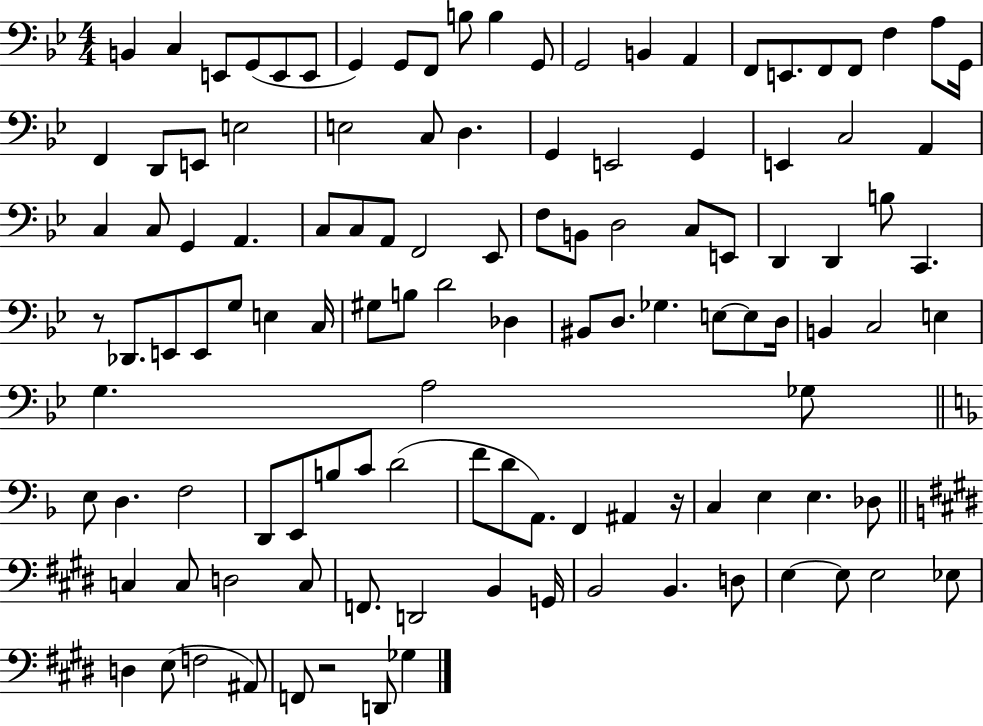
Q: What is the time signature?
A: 4/4